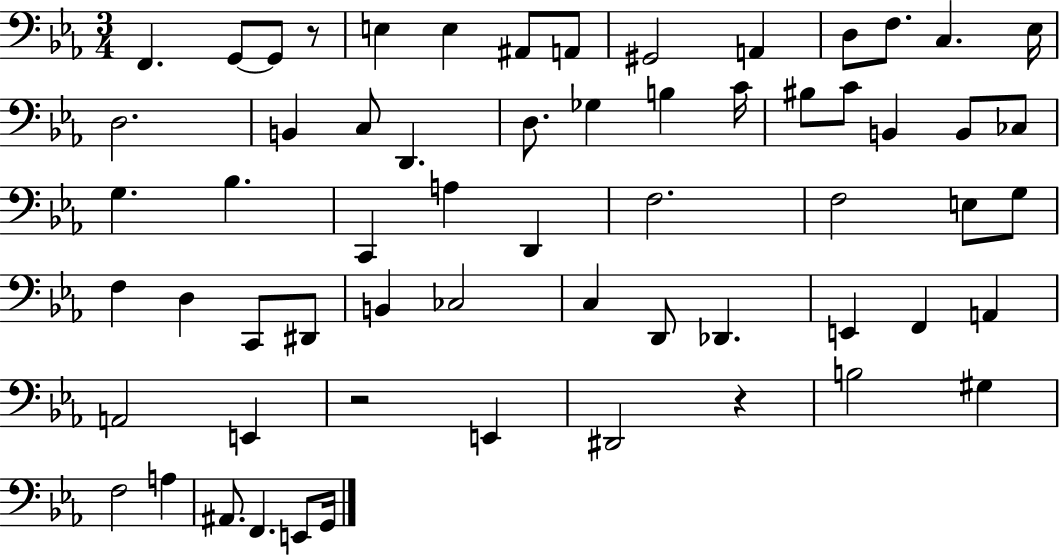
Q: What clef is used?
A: bass